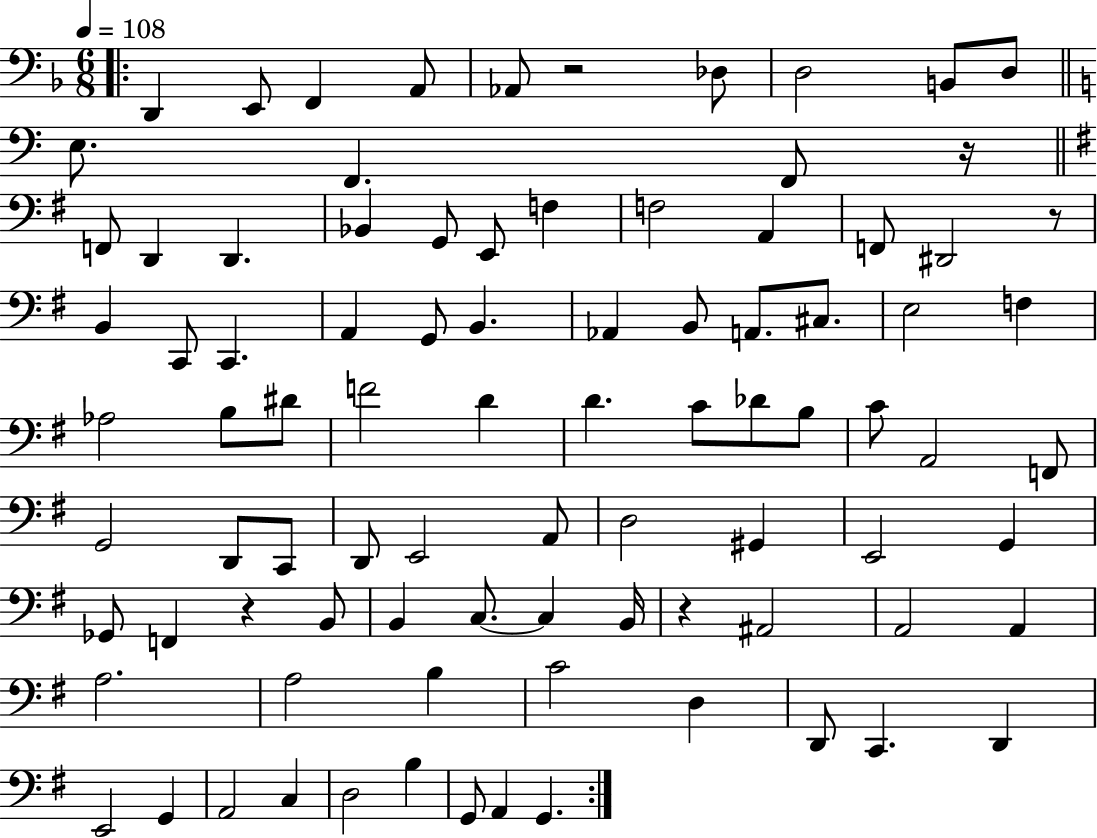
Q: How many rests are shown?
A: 5